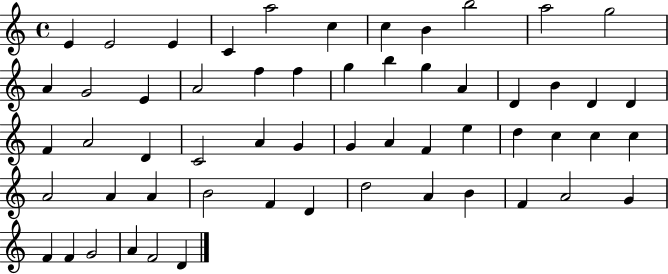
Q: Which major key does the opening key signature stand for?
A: C major